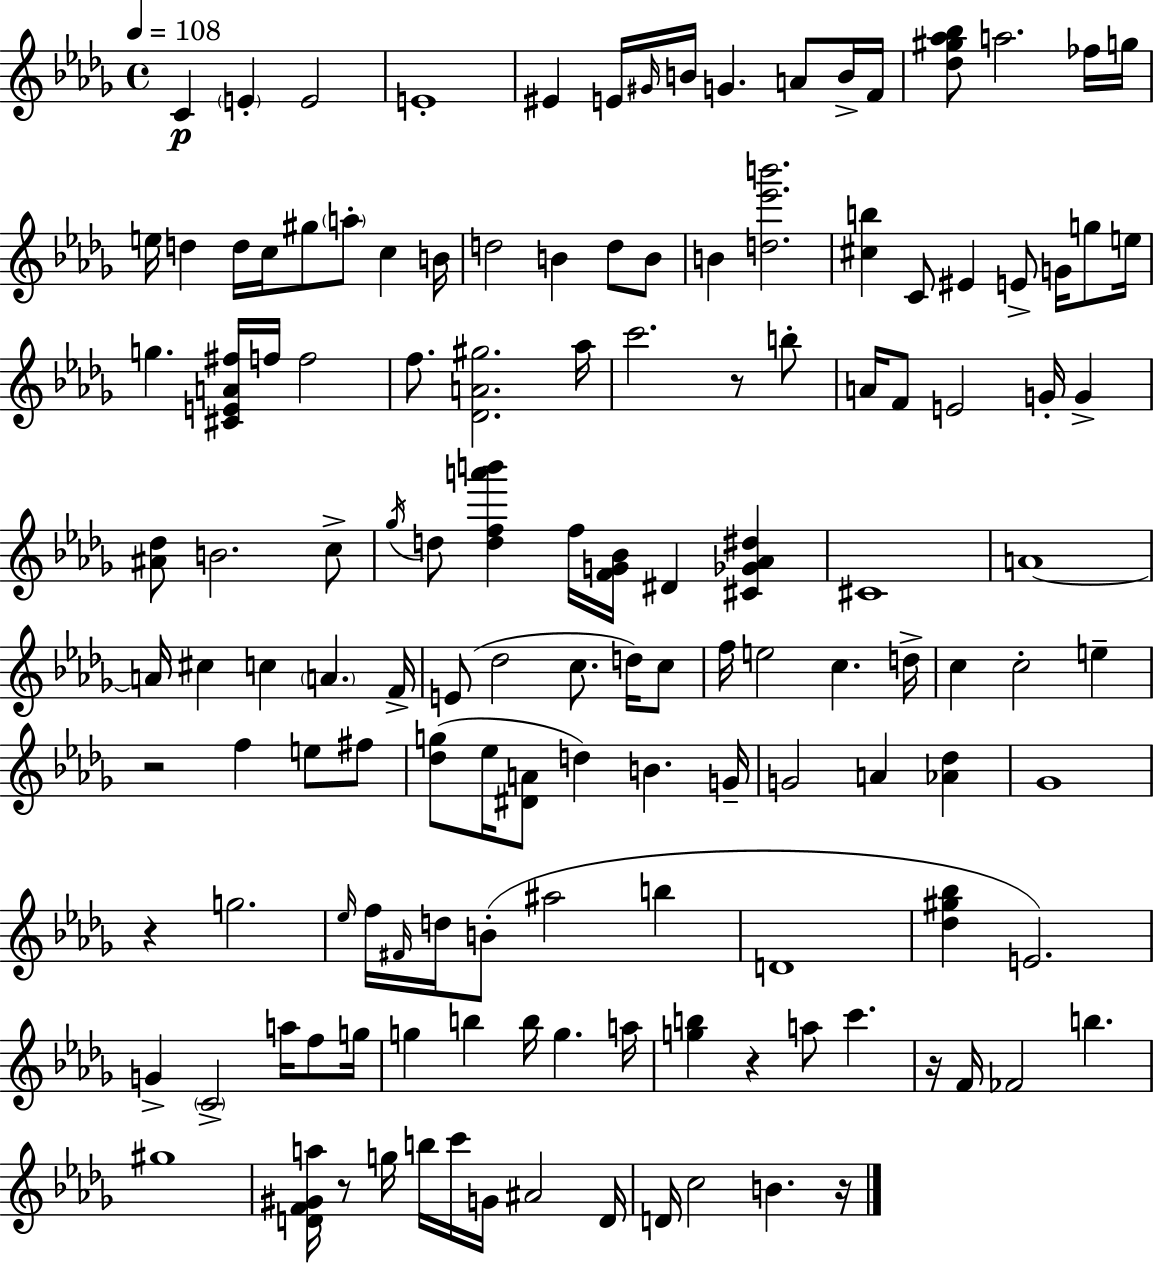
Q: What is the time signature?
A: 4/4